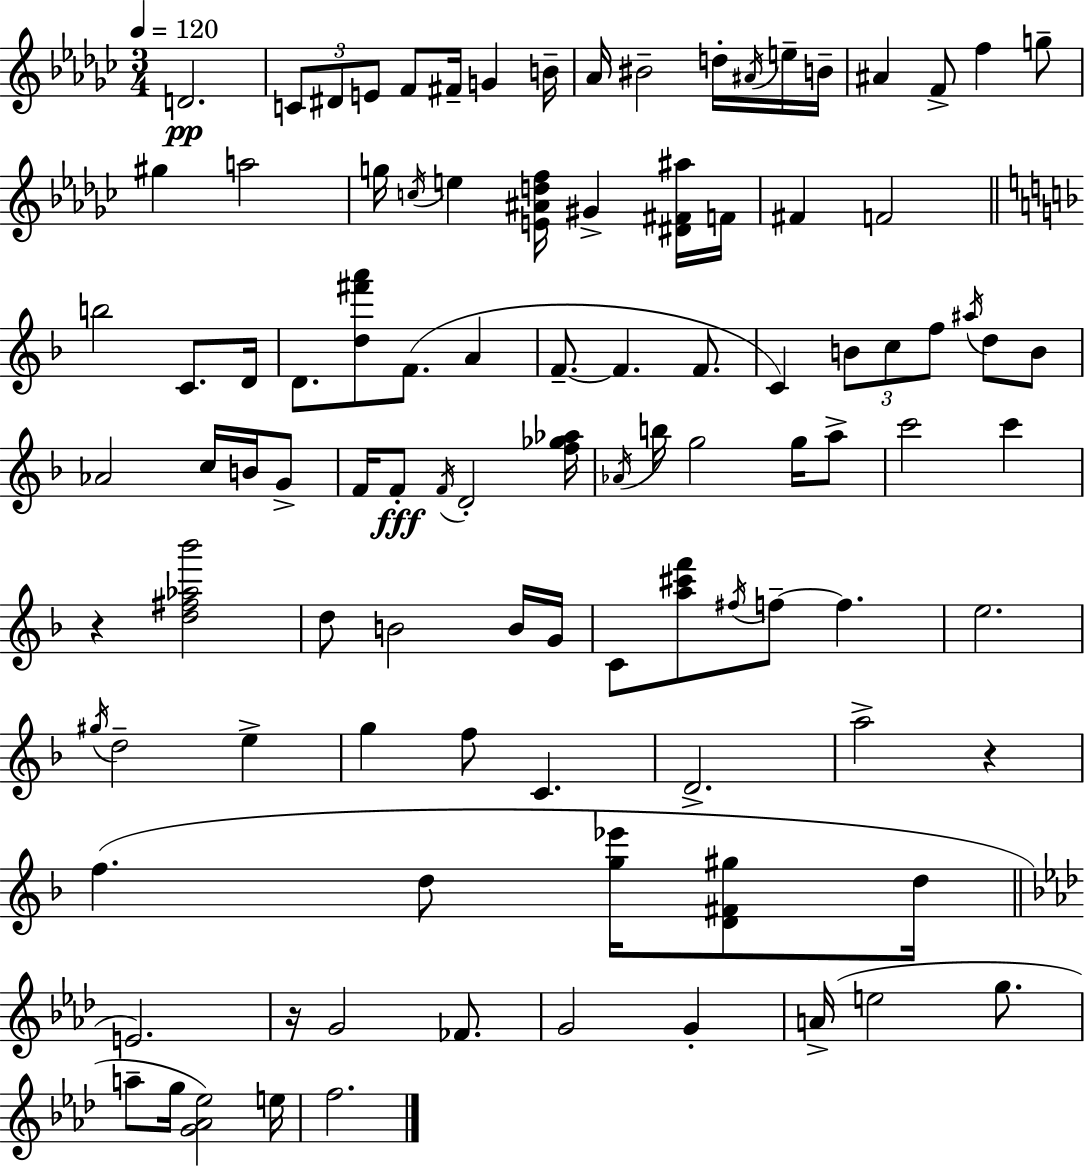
D4/h. 3(C4/e D#4/e E4/e) F4/e F#4/s G4/q B4/s Ab4/s B#4/h D5/s {A#4/s} E5/s B4/s A#4/q F4/e F5/q G5/e G#5/q A5/h G5/s {C5/s} E5/q [E4,A#4,D5,F5]/s G#4/q [D#4,F#4,A#5]/s F4/s F#4/q F4/h B5/h C4/e. D4/s D4/e. [D5,F#6,A6]/e F4/e. A4/q F4/e. F4/q. F4/e. C4/q 3(B4/e C5/e F5/e) {A#5/s} D5/e B4/e Ab4/h C5/s B4/s G4/e F4/s F4/e {F4/s} D4/h [F5,Gb5,Ab5]/s {Ab4/s} B5/s G5/h G5/s A5/e C6/h C6/q R/q [D5,F#5,Ab5,Bb6]/h D5/e B4/h B4/s G4/s C4/e [A5,C#6,F6]/e {F#5/s} F5/e F5/q. E5/h. {G#5/s} D5/h E5/q G5/q F5/e C4/q. D4/h. A5/h R/q F5/q. D5/e [G5,Eb6]/s [D4,F#4,G#5]/e D5/s E4/h. R/s G4/h Fb4/e. G4/h G4/q A4/s E5/h G5/e. A5/e G5/s [G4,Ab4,Eb5]/h E5/s F5/h.